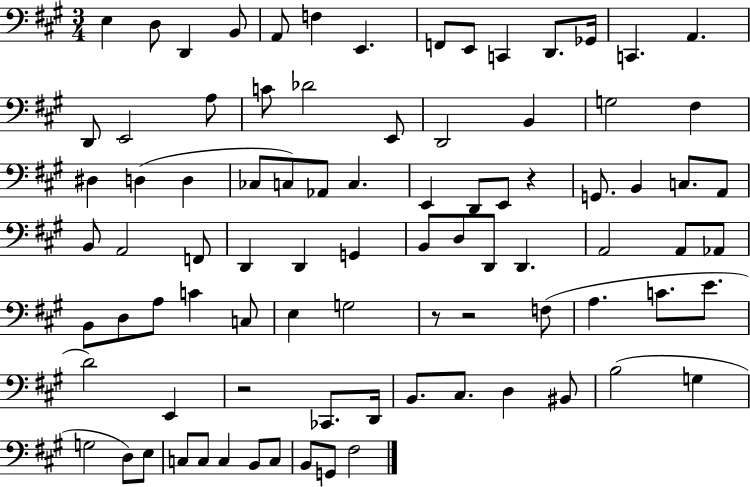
{
  \clef bass
  \numericTimeSignature
  \time 3/4
  \key a \major
  e4 d8 d,4 b,8 | a,8 f4 e,4. | f,8 e,8 c,4 d,8. ges,16 | c,4. a,4. | \break d,8 e,2 a8 | c'8 des'2 e,8 | d,2 b,4 | g2 fis4 | \break dis4 d4( d4 | ces8 c8) aes,8 c4. | e,4 d,8 e,8 r4 | g,8. b,4 c8. a,8 | \break b,8 a,2 f,8 | d,4 d,4 g,4 | b,8 d8 d,8 d,4. | a,2 a,8 aes,8 | \break b,8 d8 a8 c'4 c8 | e4 g2 | r8 r2 f8( | a4. c'8. e'8. | \break d'2) e,4 | r2 ces,8. d,16 | b,8. cis8. d4 bis,8 | b2( g4 | \break g2 d8) e8 | c8 c8 c4 b,8 c8 | b,8 g,8 fis2 | \bar "|."
}